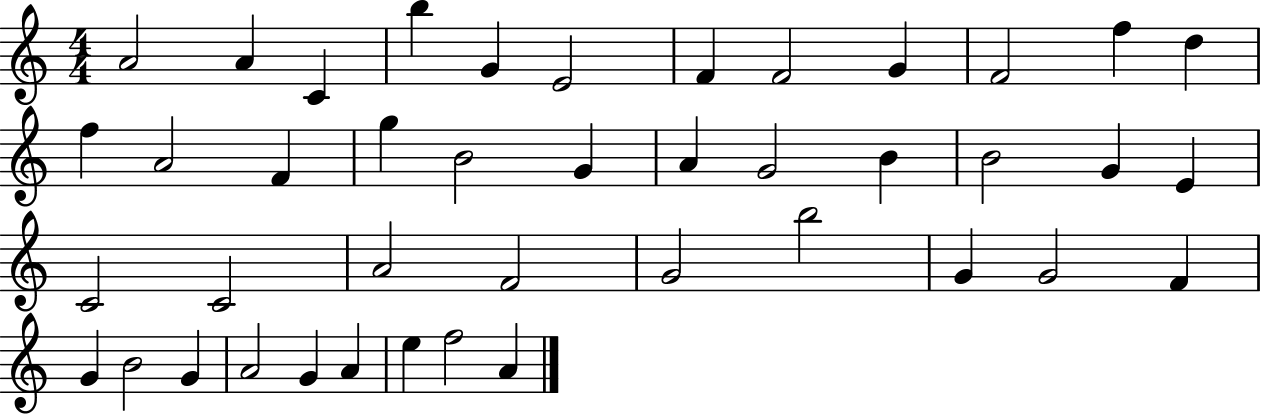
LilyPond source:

{
  \clef treble
  \numericTimeSignature
  \time 4/4
  \key c \major
  a'2 a'4 c'4 | b''4 g'4 e'2 | f'4 f'2 g'4 | f'2 f''4 d''4 | \break f''4 a'2 f'4 | g''4 b'2 g'4 | a'4 g'2 b'4 | b'2 g'4 e'4 | \break c'2 c'2 | a'2 f'2 | g'2 b''2 | g'4 g'2 f'4 | \break g'4 b'2 g'4 | a'2 g'4 a'4 | e''4 f''2 a'4 | \bar "|."
}